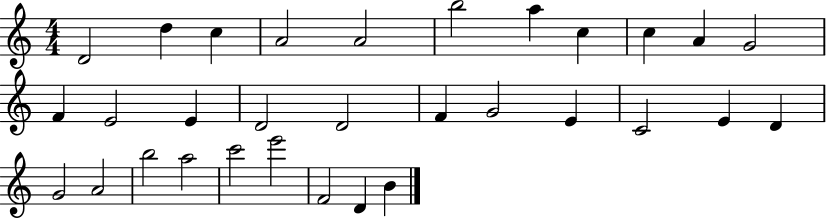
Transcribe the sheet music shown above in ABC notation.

X:1
T:
M:4/4
L:1/8
K:C
D4 d2 c2 | A4 A4 | b4 a2 c2 | c2 A2 G4 |
F2 E4 E2 | D4 D4 | F2 G4 E2 | C4 E2 D2 |
G4 A4 | b4 a4 | c'4 e'4 | F4 D2 B2 |]